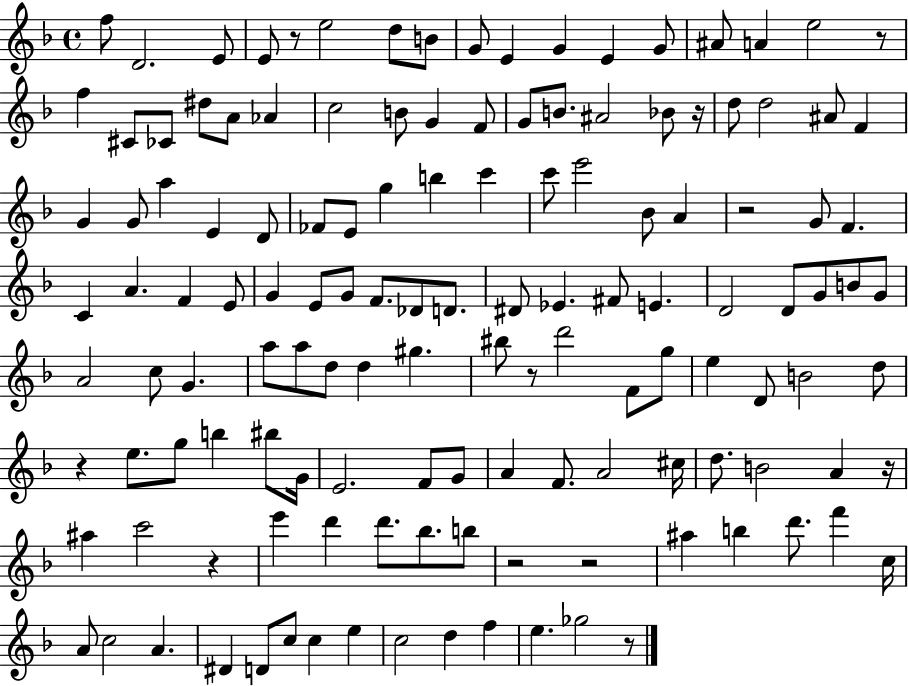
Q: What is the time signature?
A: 4/4